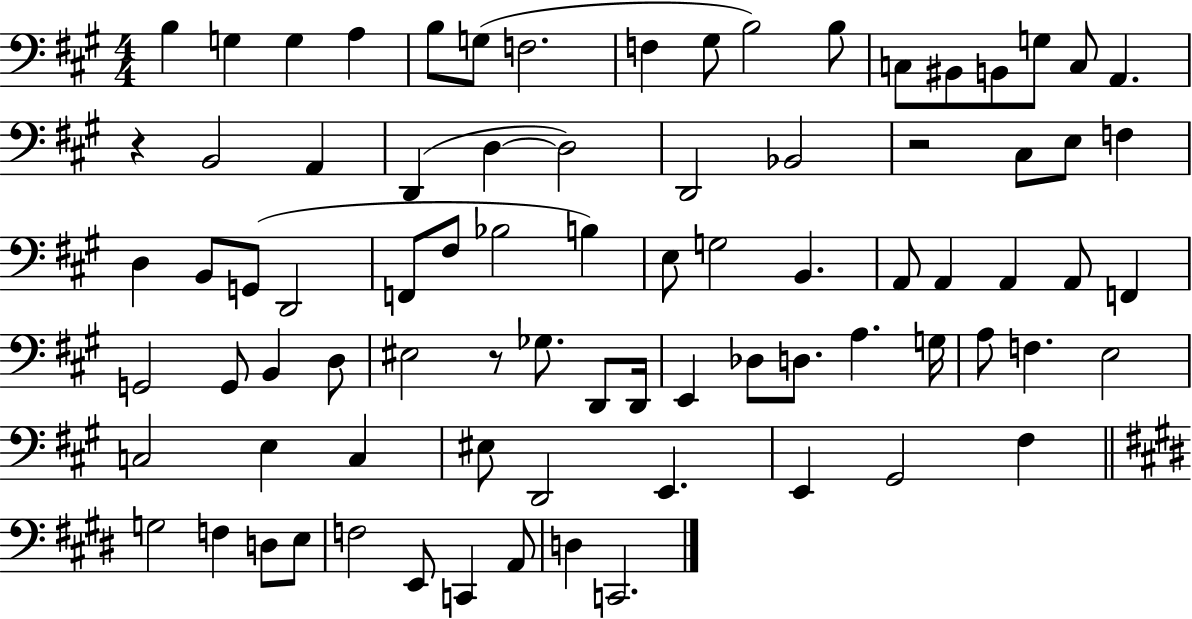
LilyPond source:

{
  \clef bass
  \numericTimeSignature
  \time 4/4
  \key a \major
  b4 g4 g4 a4 | b8 g8( f2. | f4 gis8 b2) b8 | c8 bis,8 b,8 g8 c8 a,4. | \break r4 b,2 a,4 | d,4( d4~ d2) | d,2 bes,2 | r2 cis8 e8 f4 | \break d4 b,8 g,8( d,2 | f,8 fis8 bes2 b4) | e8 g2 b,4. | a,8 a,4 a,4 a,8 f,4 | \break g,2 g,8 b,4 d8 | eis2 r8 ges8. d,8 d,16 | e,4 des8 d8. a4. g16 | a8 f4. e2 | \break c2 e4 c4 | eis8 d,2 e,4. | e,4 gis,2 fis4 | \bar "||" \break \key e \major g2 f4 d8 e8 | f2 e,8 c,4 a,8 | d4 c,2. | \bar "|."
}